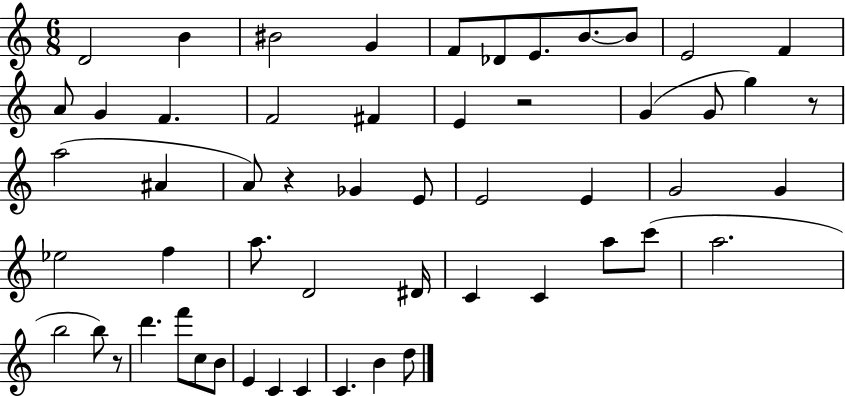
D4/h B4/q B#4/h G4/q F4/e Db4/e E4/e. B4/e. B4/e E4/h F4/q A4/e G4/q F4/q. F4/h F#4/q E4/q R/h G4/q G4/e G5/q R/e A5/h A#4/q A4/e R/q Gb4/q E4/e E4/h E4/q G4/h G4/q Eb5/h F5/q A5/e. D4/h D#4/s C4/q C4/q A5/e C6/e A5/h. B5/h B5/e R/e D6/q. F6/e C5/e B4/e E4/q C4/q C4/q C4/q. B4/q D5/e